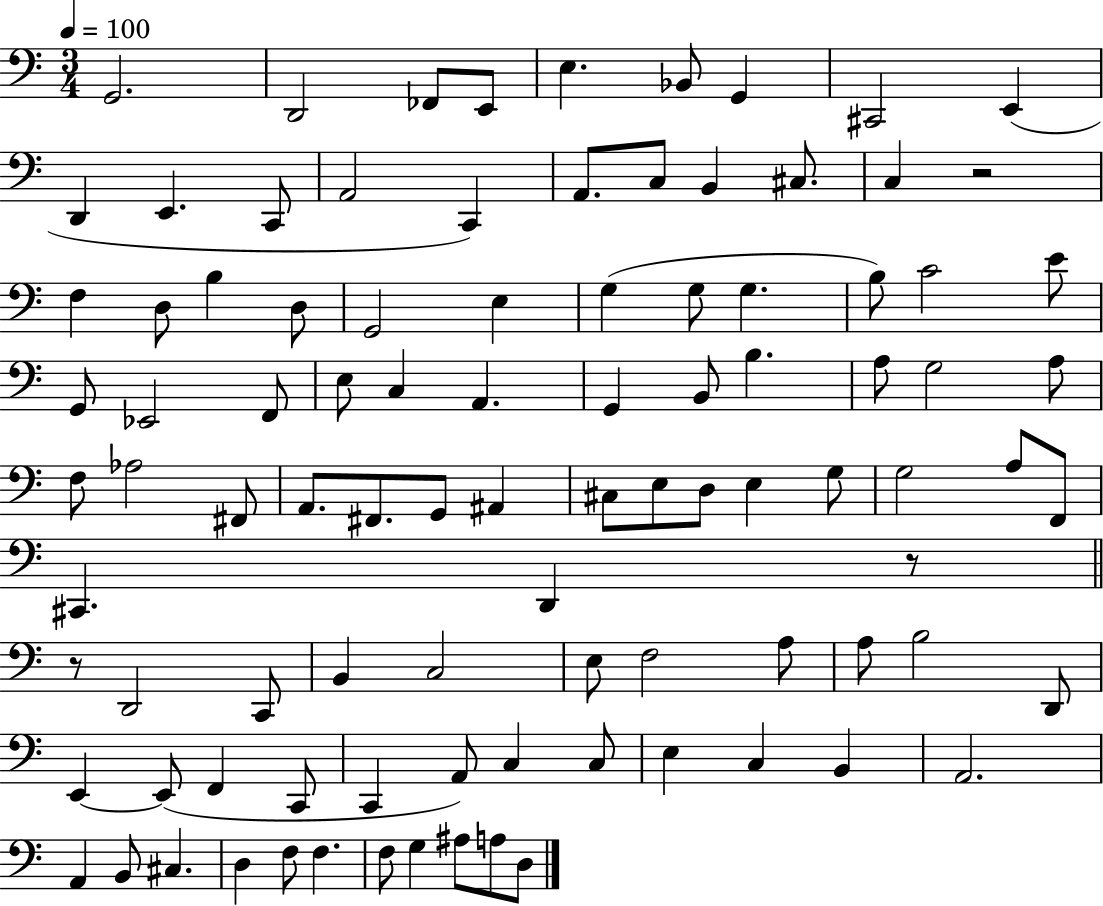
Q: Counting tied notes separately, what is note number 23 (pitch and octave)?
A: D3